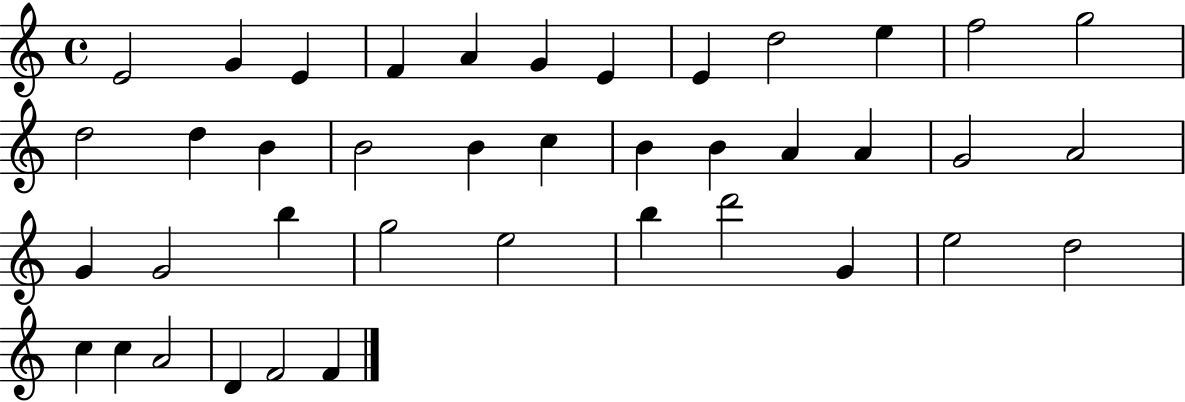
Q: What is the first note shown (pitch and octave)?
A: E4